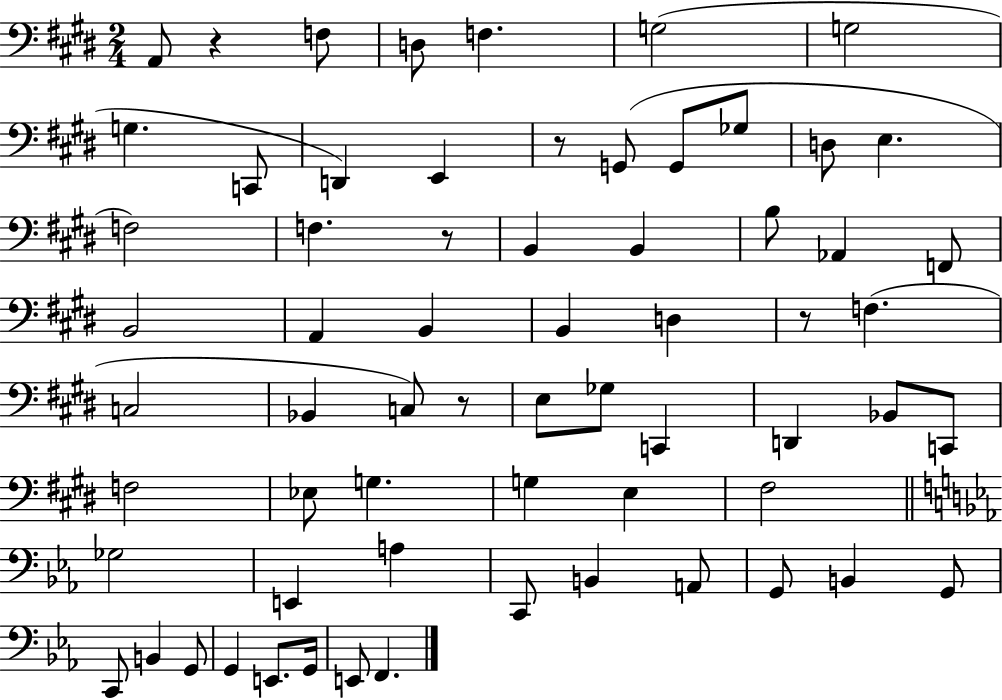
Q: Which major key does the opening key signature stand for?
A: E major